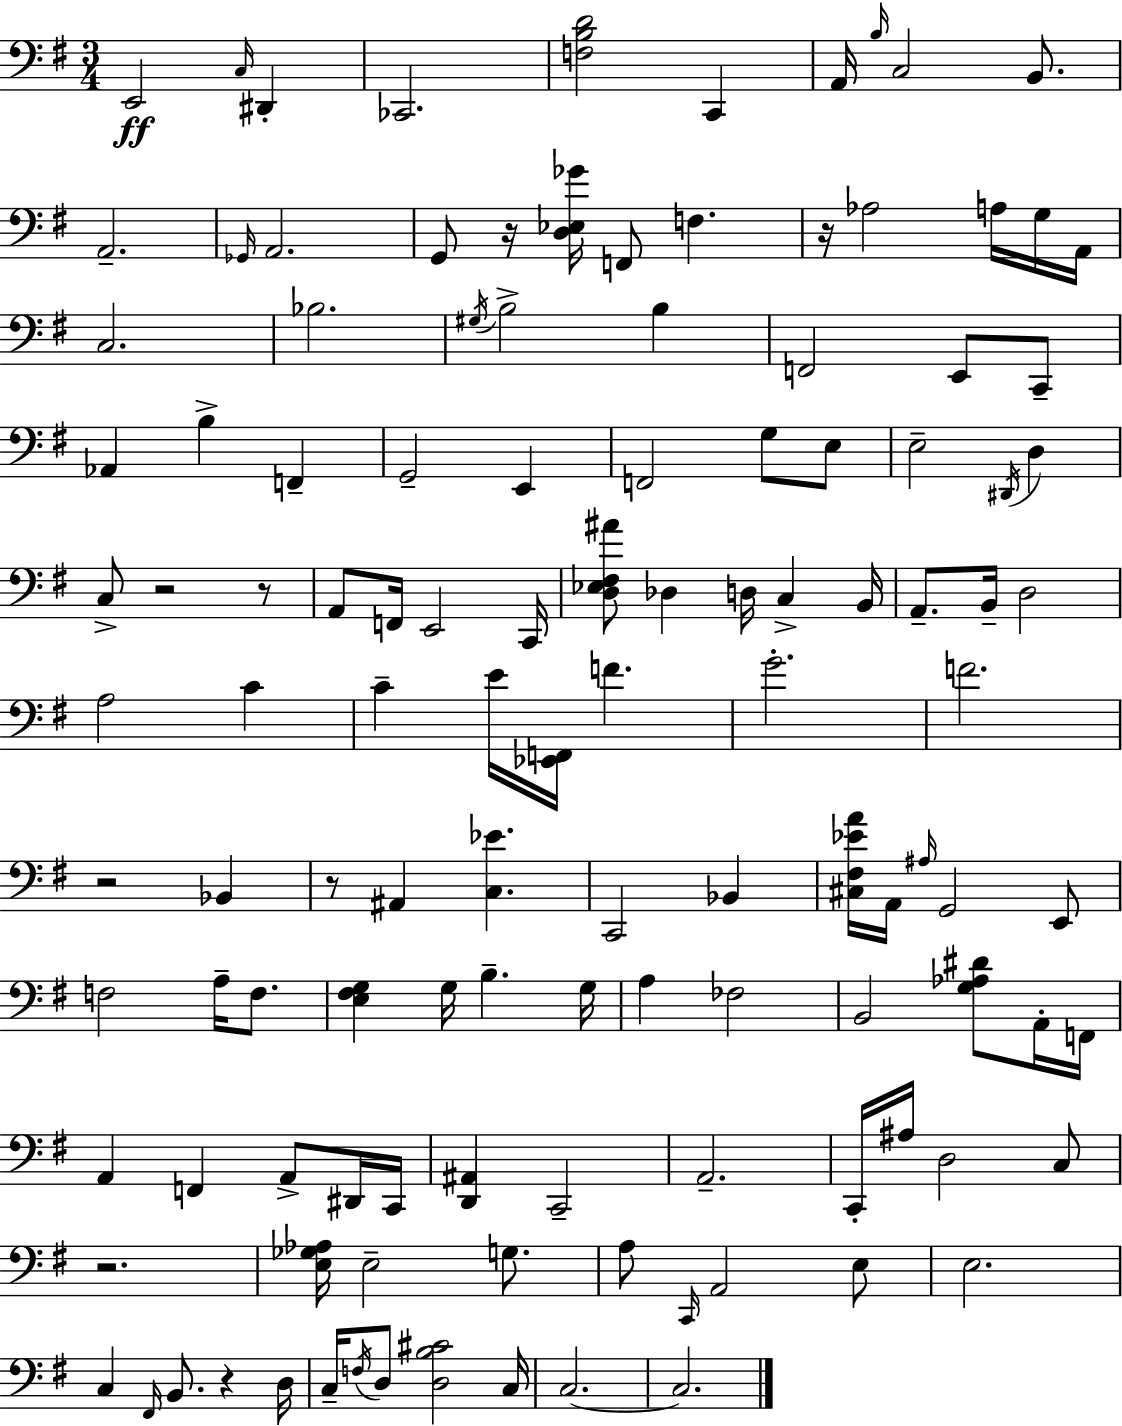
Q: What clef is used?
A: bass